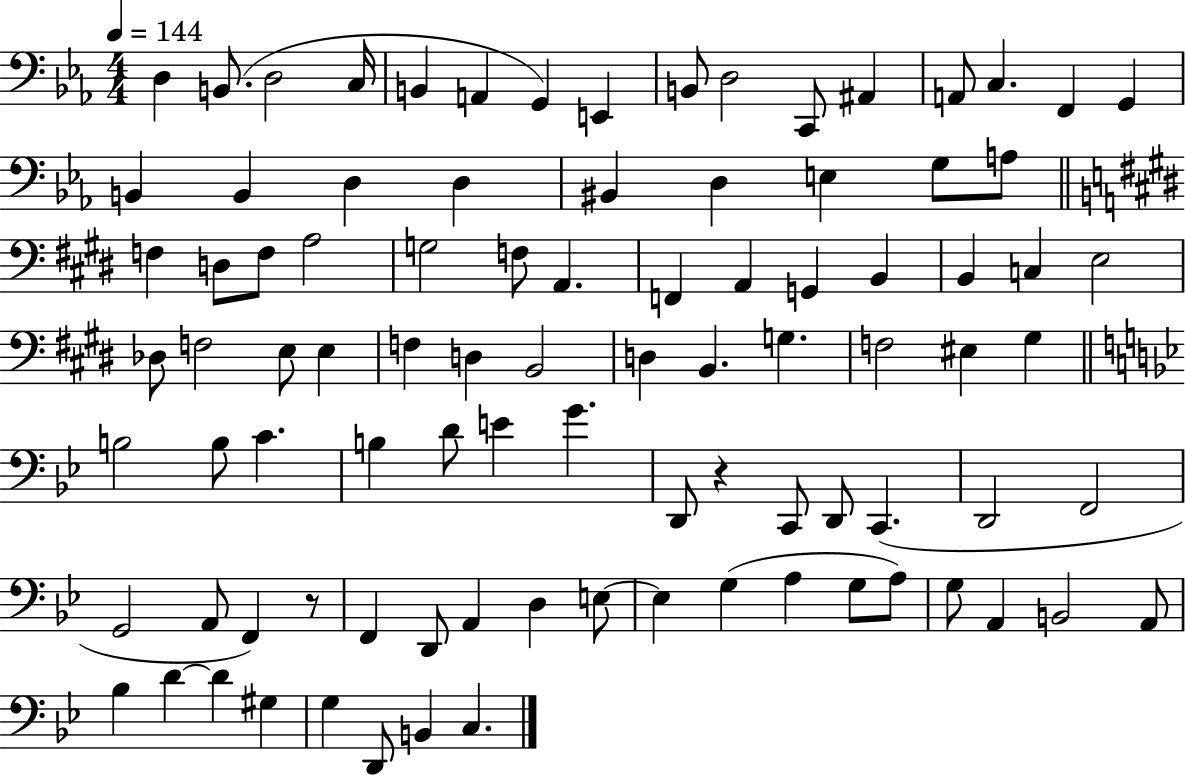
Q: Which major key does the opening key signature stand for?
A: Eb major